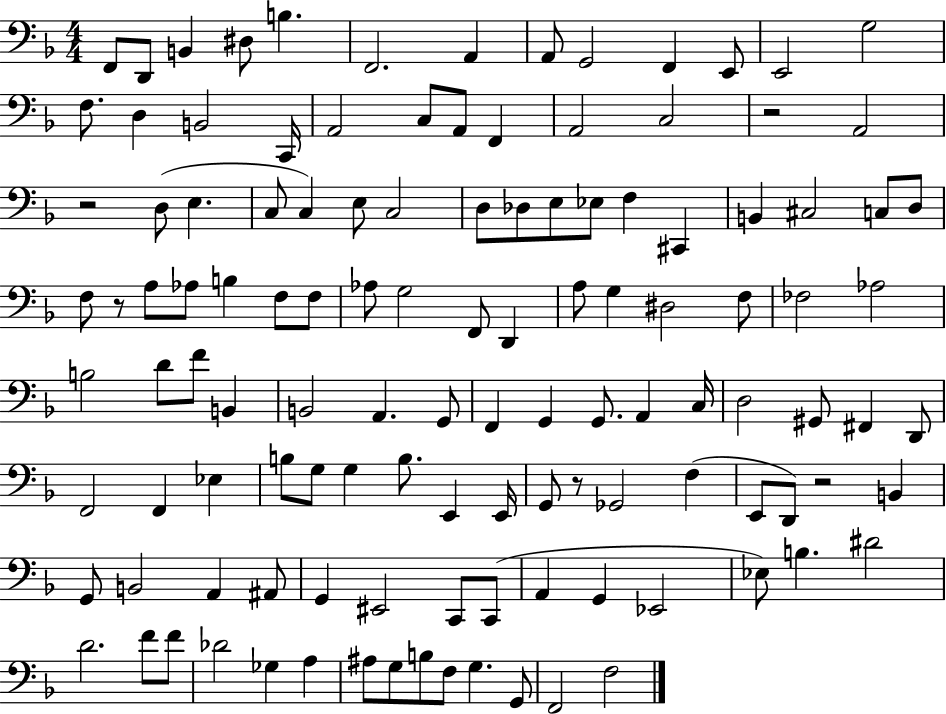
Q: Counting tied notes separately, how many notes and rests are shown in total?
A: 120